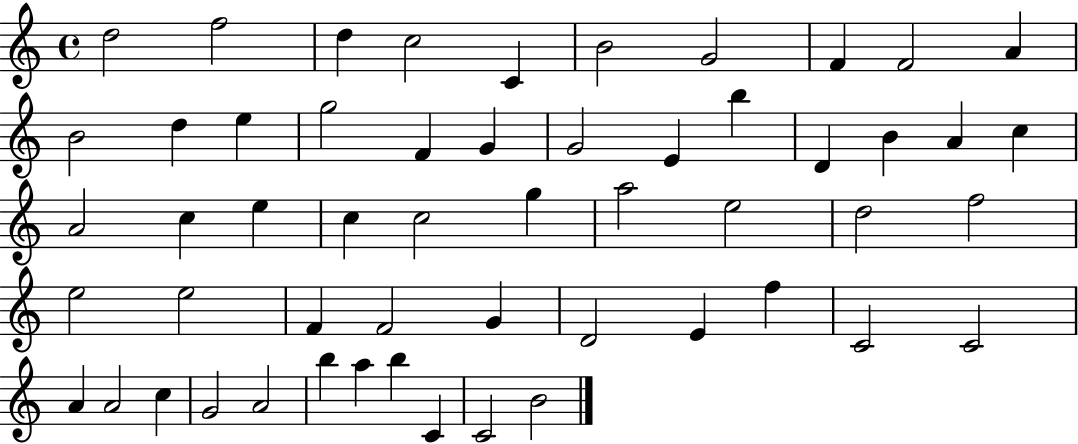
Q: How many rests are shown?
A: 0